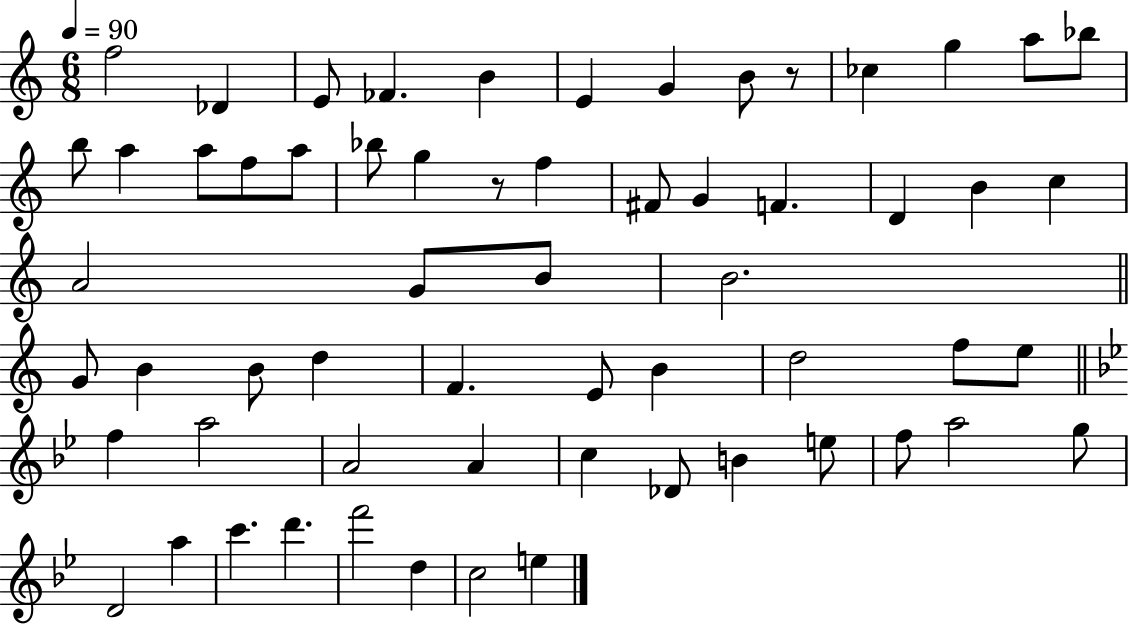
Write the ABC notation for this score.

X:1
T:
M:6/8
L:1/8
Q:1/4=90
K:C
f4 _D2 | E _F3 B2 | E2 G2 B z | _c2 g2 a _b |
b a2 a f a | _b g2 z f2 | ^F G2 =F3 | D2 B2 c2 |
A4 G B | B6 ||
K:Am
G B2 B d2 | F3 E B2 | d4 f e ||
K:Gm
f2 a4 | A4 A2 | c2 _D =B2 =e | f a4 g |
D4 a2 | c'3 d'3 | f'4 d2 | c4 =e2 |]